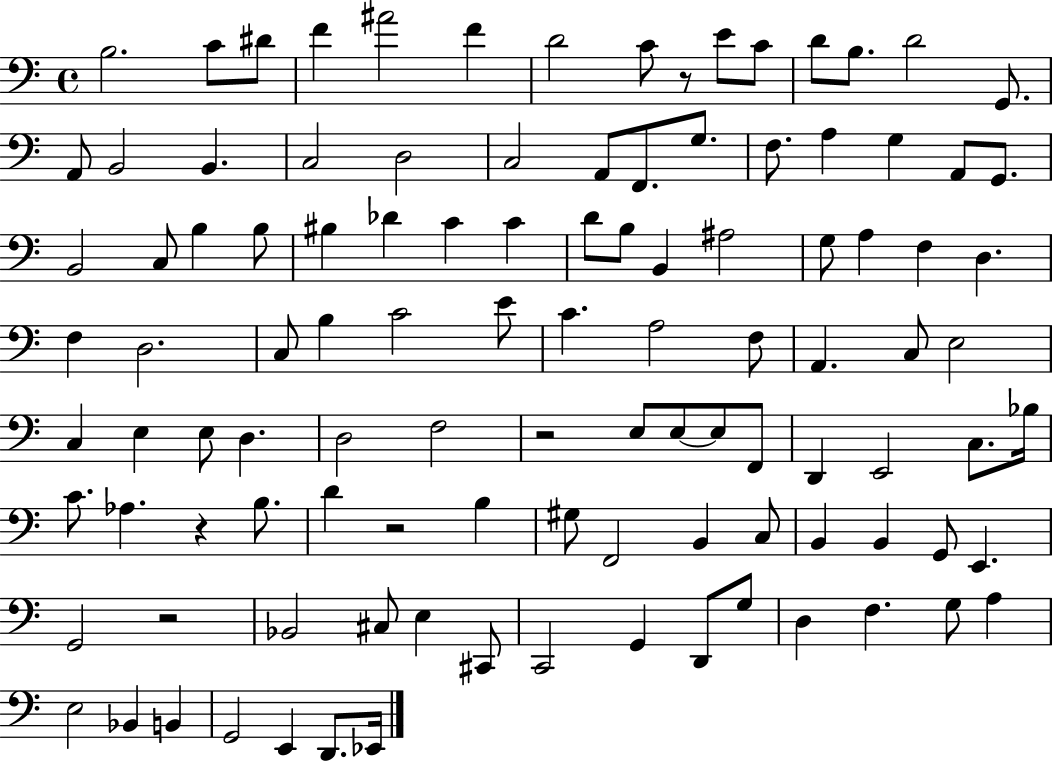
X:1
T:
M:C
L:1/8
K:C clef=bass
B,6 C ^D | F2 ^A4 F2 | D4 C z E C | D B,3/2 D4 G,,3/2 |
A,, B,,4 B,,3 | C,4 D,4 | C,4 A,, F,,3/2 G,3/2 | F,3/2 A,2 G,2 A,, G,,3/2 |
B,,4 C, B,2 B, | ^B,2 _D2 C2 C2 | D B, B,,2 ^A,4 | G, A,2 F,2 D,3 |
F,2 D,6 | C, B,2 C4 E | C3 A,4 F, | A,,3 C, E,4 |
C,2 E,2 E, D,3 | D,4 F,4 | z4 E, E,- E, F,, | D,,2 E,,4 C,3/2 _B,/2 |
C3/2 _A,3 z2 B,3/2 | D2 z4 B,2 | ^G, F,,4 B,,2 C, | B,,2 B,,2 G,, E,,3 |
G,,4 z4 | _B,,4 ^C, E,2 ^C,, | C,,4 G,,2 D,, G, | D,2 F,3 G, A,2 |
E,4 _B,,2 =B,,2 | G,,4 E,,2 D,,3/2 _E,,/2 |]